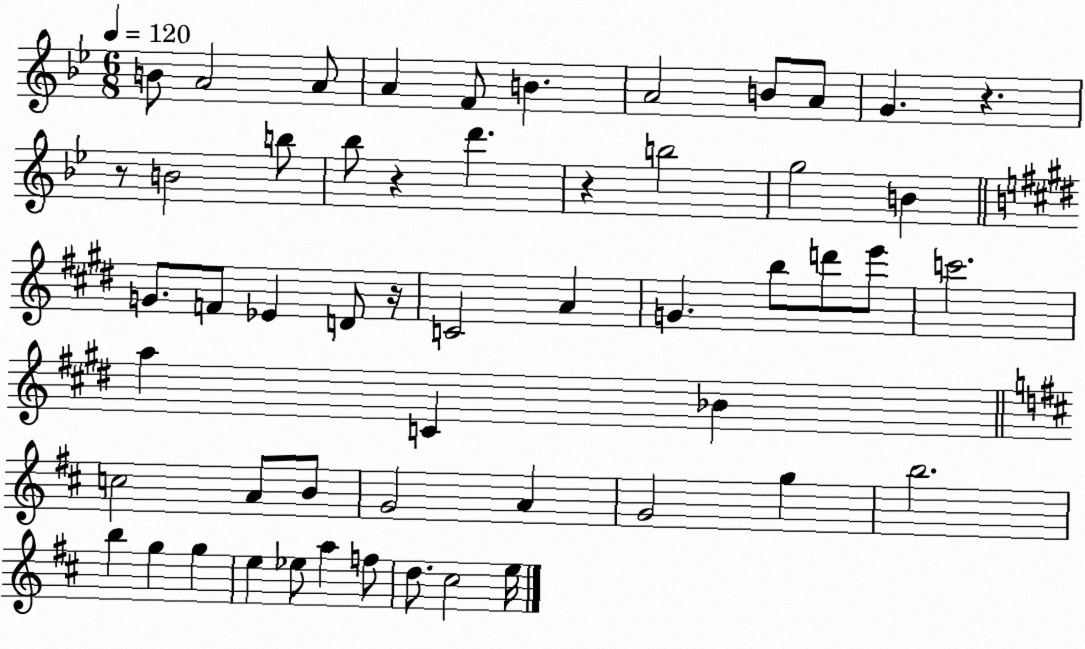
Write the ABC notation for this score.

X:1
T:
M:6/8
L:1/8
Q:1/4=120
K:Bb
=B A4 A | A2 F =B3 | A4 =B A | G3 z3 |
z =B4 =b | b z2 d'3 | z2 =b4 | g4 =B2 ||
K:E
=G3/2 =F _E2 =D z/2 | =C4 A2 | =G3 b =d' e' | =c'6 |
a2 =C2 _B2 ||
K:D
=c4 A B | G4 A2 | G4 g2 | b6 |
b2 g2 g2 | e2 _e a2 =f | d3/2 c4 e/2 |]